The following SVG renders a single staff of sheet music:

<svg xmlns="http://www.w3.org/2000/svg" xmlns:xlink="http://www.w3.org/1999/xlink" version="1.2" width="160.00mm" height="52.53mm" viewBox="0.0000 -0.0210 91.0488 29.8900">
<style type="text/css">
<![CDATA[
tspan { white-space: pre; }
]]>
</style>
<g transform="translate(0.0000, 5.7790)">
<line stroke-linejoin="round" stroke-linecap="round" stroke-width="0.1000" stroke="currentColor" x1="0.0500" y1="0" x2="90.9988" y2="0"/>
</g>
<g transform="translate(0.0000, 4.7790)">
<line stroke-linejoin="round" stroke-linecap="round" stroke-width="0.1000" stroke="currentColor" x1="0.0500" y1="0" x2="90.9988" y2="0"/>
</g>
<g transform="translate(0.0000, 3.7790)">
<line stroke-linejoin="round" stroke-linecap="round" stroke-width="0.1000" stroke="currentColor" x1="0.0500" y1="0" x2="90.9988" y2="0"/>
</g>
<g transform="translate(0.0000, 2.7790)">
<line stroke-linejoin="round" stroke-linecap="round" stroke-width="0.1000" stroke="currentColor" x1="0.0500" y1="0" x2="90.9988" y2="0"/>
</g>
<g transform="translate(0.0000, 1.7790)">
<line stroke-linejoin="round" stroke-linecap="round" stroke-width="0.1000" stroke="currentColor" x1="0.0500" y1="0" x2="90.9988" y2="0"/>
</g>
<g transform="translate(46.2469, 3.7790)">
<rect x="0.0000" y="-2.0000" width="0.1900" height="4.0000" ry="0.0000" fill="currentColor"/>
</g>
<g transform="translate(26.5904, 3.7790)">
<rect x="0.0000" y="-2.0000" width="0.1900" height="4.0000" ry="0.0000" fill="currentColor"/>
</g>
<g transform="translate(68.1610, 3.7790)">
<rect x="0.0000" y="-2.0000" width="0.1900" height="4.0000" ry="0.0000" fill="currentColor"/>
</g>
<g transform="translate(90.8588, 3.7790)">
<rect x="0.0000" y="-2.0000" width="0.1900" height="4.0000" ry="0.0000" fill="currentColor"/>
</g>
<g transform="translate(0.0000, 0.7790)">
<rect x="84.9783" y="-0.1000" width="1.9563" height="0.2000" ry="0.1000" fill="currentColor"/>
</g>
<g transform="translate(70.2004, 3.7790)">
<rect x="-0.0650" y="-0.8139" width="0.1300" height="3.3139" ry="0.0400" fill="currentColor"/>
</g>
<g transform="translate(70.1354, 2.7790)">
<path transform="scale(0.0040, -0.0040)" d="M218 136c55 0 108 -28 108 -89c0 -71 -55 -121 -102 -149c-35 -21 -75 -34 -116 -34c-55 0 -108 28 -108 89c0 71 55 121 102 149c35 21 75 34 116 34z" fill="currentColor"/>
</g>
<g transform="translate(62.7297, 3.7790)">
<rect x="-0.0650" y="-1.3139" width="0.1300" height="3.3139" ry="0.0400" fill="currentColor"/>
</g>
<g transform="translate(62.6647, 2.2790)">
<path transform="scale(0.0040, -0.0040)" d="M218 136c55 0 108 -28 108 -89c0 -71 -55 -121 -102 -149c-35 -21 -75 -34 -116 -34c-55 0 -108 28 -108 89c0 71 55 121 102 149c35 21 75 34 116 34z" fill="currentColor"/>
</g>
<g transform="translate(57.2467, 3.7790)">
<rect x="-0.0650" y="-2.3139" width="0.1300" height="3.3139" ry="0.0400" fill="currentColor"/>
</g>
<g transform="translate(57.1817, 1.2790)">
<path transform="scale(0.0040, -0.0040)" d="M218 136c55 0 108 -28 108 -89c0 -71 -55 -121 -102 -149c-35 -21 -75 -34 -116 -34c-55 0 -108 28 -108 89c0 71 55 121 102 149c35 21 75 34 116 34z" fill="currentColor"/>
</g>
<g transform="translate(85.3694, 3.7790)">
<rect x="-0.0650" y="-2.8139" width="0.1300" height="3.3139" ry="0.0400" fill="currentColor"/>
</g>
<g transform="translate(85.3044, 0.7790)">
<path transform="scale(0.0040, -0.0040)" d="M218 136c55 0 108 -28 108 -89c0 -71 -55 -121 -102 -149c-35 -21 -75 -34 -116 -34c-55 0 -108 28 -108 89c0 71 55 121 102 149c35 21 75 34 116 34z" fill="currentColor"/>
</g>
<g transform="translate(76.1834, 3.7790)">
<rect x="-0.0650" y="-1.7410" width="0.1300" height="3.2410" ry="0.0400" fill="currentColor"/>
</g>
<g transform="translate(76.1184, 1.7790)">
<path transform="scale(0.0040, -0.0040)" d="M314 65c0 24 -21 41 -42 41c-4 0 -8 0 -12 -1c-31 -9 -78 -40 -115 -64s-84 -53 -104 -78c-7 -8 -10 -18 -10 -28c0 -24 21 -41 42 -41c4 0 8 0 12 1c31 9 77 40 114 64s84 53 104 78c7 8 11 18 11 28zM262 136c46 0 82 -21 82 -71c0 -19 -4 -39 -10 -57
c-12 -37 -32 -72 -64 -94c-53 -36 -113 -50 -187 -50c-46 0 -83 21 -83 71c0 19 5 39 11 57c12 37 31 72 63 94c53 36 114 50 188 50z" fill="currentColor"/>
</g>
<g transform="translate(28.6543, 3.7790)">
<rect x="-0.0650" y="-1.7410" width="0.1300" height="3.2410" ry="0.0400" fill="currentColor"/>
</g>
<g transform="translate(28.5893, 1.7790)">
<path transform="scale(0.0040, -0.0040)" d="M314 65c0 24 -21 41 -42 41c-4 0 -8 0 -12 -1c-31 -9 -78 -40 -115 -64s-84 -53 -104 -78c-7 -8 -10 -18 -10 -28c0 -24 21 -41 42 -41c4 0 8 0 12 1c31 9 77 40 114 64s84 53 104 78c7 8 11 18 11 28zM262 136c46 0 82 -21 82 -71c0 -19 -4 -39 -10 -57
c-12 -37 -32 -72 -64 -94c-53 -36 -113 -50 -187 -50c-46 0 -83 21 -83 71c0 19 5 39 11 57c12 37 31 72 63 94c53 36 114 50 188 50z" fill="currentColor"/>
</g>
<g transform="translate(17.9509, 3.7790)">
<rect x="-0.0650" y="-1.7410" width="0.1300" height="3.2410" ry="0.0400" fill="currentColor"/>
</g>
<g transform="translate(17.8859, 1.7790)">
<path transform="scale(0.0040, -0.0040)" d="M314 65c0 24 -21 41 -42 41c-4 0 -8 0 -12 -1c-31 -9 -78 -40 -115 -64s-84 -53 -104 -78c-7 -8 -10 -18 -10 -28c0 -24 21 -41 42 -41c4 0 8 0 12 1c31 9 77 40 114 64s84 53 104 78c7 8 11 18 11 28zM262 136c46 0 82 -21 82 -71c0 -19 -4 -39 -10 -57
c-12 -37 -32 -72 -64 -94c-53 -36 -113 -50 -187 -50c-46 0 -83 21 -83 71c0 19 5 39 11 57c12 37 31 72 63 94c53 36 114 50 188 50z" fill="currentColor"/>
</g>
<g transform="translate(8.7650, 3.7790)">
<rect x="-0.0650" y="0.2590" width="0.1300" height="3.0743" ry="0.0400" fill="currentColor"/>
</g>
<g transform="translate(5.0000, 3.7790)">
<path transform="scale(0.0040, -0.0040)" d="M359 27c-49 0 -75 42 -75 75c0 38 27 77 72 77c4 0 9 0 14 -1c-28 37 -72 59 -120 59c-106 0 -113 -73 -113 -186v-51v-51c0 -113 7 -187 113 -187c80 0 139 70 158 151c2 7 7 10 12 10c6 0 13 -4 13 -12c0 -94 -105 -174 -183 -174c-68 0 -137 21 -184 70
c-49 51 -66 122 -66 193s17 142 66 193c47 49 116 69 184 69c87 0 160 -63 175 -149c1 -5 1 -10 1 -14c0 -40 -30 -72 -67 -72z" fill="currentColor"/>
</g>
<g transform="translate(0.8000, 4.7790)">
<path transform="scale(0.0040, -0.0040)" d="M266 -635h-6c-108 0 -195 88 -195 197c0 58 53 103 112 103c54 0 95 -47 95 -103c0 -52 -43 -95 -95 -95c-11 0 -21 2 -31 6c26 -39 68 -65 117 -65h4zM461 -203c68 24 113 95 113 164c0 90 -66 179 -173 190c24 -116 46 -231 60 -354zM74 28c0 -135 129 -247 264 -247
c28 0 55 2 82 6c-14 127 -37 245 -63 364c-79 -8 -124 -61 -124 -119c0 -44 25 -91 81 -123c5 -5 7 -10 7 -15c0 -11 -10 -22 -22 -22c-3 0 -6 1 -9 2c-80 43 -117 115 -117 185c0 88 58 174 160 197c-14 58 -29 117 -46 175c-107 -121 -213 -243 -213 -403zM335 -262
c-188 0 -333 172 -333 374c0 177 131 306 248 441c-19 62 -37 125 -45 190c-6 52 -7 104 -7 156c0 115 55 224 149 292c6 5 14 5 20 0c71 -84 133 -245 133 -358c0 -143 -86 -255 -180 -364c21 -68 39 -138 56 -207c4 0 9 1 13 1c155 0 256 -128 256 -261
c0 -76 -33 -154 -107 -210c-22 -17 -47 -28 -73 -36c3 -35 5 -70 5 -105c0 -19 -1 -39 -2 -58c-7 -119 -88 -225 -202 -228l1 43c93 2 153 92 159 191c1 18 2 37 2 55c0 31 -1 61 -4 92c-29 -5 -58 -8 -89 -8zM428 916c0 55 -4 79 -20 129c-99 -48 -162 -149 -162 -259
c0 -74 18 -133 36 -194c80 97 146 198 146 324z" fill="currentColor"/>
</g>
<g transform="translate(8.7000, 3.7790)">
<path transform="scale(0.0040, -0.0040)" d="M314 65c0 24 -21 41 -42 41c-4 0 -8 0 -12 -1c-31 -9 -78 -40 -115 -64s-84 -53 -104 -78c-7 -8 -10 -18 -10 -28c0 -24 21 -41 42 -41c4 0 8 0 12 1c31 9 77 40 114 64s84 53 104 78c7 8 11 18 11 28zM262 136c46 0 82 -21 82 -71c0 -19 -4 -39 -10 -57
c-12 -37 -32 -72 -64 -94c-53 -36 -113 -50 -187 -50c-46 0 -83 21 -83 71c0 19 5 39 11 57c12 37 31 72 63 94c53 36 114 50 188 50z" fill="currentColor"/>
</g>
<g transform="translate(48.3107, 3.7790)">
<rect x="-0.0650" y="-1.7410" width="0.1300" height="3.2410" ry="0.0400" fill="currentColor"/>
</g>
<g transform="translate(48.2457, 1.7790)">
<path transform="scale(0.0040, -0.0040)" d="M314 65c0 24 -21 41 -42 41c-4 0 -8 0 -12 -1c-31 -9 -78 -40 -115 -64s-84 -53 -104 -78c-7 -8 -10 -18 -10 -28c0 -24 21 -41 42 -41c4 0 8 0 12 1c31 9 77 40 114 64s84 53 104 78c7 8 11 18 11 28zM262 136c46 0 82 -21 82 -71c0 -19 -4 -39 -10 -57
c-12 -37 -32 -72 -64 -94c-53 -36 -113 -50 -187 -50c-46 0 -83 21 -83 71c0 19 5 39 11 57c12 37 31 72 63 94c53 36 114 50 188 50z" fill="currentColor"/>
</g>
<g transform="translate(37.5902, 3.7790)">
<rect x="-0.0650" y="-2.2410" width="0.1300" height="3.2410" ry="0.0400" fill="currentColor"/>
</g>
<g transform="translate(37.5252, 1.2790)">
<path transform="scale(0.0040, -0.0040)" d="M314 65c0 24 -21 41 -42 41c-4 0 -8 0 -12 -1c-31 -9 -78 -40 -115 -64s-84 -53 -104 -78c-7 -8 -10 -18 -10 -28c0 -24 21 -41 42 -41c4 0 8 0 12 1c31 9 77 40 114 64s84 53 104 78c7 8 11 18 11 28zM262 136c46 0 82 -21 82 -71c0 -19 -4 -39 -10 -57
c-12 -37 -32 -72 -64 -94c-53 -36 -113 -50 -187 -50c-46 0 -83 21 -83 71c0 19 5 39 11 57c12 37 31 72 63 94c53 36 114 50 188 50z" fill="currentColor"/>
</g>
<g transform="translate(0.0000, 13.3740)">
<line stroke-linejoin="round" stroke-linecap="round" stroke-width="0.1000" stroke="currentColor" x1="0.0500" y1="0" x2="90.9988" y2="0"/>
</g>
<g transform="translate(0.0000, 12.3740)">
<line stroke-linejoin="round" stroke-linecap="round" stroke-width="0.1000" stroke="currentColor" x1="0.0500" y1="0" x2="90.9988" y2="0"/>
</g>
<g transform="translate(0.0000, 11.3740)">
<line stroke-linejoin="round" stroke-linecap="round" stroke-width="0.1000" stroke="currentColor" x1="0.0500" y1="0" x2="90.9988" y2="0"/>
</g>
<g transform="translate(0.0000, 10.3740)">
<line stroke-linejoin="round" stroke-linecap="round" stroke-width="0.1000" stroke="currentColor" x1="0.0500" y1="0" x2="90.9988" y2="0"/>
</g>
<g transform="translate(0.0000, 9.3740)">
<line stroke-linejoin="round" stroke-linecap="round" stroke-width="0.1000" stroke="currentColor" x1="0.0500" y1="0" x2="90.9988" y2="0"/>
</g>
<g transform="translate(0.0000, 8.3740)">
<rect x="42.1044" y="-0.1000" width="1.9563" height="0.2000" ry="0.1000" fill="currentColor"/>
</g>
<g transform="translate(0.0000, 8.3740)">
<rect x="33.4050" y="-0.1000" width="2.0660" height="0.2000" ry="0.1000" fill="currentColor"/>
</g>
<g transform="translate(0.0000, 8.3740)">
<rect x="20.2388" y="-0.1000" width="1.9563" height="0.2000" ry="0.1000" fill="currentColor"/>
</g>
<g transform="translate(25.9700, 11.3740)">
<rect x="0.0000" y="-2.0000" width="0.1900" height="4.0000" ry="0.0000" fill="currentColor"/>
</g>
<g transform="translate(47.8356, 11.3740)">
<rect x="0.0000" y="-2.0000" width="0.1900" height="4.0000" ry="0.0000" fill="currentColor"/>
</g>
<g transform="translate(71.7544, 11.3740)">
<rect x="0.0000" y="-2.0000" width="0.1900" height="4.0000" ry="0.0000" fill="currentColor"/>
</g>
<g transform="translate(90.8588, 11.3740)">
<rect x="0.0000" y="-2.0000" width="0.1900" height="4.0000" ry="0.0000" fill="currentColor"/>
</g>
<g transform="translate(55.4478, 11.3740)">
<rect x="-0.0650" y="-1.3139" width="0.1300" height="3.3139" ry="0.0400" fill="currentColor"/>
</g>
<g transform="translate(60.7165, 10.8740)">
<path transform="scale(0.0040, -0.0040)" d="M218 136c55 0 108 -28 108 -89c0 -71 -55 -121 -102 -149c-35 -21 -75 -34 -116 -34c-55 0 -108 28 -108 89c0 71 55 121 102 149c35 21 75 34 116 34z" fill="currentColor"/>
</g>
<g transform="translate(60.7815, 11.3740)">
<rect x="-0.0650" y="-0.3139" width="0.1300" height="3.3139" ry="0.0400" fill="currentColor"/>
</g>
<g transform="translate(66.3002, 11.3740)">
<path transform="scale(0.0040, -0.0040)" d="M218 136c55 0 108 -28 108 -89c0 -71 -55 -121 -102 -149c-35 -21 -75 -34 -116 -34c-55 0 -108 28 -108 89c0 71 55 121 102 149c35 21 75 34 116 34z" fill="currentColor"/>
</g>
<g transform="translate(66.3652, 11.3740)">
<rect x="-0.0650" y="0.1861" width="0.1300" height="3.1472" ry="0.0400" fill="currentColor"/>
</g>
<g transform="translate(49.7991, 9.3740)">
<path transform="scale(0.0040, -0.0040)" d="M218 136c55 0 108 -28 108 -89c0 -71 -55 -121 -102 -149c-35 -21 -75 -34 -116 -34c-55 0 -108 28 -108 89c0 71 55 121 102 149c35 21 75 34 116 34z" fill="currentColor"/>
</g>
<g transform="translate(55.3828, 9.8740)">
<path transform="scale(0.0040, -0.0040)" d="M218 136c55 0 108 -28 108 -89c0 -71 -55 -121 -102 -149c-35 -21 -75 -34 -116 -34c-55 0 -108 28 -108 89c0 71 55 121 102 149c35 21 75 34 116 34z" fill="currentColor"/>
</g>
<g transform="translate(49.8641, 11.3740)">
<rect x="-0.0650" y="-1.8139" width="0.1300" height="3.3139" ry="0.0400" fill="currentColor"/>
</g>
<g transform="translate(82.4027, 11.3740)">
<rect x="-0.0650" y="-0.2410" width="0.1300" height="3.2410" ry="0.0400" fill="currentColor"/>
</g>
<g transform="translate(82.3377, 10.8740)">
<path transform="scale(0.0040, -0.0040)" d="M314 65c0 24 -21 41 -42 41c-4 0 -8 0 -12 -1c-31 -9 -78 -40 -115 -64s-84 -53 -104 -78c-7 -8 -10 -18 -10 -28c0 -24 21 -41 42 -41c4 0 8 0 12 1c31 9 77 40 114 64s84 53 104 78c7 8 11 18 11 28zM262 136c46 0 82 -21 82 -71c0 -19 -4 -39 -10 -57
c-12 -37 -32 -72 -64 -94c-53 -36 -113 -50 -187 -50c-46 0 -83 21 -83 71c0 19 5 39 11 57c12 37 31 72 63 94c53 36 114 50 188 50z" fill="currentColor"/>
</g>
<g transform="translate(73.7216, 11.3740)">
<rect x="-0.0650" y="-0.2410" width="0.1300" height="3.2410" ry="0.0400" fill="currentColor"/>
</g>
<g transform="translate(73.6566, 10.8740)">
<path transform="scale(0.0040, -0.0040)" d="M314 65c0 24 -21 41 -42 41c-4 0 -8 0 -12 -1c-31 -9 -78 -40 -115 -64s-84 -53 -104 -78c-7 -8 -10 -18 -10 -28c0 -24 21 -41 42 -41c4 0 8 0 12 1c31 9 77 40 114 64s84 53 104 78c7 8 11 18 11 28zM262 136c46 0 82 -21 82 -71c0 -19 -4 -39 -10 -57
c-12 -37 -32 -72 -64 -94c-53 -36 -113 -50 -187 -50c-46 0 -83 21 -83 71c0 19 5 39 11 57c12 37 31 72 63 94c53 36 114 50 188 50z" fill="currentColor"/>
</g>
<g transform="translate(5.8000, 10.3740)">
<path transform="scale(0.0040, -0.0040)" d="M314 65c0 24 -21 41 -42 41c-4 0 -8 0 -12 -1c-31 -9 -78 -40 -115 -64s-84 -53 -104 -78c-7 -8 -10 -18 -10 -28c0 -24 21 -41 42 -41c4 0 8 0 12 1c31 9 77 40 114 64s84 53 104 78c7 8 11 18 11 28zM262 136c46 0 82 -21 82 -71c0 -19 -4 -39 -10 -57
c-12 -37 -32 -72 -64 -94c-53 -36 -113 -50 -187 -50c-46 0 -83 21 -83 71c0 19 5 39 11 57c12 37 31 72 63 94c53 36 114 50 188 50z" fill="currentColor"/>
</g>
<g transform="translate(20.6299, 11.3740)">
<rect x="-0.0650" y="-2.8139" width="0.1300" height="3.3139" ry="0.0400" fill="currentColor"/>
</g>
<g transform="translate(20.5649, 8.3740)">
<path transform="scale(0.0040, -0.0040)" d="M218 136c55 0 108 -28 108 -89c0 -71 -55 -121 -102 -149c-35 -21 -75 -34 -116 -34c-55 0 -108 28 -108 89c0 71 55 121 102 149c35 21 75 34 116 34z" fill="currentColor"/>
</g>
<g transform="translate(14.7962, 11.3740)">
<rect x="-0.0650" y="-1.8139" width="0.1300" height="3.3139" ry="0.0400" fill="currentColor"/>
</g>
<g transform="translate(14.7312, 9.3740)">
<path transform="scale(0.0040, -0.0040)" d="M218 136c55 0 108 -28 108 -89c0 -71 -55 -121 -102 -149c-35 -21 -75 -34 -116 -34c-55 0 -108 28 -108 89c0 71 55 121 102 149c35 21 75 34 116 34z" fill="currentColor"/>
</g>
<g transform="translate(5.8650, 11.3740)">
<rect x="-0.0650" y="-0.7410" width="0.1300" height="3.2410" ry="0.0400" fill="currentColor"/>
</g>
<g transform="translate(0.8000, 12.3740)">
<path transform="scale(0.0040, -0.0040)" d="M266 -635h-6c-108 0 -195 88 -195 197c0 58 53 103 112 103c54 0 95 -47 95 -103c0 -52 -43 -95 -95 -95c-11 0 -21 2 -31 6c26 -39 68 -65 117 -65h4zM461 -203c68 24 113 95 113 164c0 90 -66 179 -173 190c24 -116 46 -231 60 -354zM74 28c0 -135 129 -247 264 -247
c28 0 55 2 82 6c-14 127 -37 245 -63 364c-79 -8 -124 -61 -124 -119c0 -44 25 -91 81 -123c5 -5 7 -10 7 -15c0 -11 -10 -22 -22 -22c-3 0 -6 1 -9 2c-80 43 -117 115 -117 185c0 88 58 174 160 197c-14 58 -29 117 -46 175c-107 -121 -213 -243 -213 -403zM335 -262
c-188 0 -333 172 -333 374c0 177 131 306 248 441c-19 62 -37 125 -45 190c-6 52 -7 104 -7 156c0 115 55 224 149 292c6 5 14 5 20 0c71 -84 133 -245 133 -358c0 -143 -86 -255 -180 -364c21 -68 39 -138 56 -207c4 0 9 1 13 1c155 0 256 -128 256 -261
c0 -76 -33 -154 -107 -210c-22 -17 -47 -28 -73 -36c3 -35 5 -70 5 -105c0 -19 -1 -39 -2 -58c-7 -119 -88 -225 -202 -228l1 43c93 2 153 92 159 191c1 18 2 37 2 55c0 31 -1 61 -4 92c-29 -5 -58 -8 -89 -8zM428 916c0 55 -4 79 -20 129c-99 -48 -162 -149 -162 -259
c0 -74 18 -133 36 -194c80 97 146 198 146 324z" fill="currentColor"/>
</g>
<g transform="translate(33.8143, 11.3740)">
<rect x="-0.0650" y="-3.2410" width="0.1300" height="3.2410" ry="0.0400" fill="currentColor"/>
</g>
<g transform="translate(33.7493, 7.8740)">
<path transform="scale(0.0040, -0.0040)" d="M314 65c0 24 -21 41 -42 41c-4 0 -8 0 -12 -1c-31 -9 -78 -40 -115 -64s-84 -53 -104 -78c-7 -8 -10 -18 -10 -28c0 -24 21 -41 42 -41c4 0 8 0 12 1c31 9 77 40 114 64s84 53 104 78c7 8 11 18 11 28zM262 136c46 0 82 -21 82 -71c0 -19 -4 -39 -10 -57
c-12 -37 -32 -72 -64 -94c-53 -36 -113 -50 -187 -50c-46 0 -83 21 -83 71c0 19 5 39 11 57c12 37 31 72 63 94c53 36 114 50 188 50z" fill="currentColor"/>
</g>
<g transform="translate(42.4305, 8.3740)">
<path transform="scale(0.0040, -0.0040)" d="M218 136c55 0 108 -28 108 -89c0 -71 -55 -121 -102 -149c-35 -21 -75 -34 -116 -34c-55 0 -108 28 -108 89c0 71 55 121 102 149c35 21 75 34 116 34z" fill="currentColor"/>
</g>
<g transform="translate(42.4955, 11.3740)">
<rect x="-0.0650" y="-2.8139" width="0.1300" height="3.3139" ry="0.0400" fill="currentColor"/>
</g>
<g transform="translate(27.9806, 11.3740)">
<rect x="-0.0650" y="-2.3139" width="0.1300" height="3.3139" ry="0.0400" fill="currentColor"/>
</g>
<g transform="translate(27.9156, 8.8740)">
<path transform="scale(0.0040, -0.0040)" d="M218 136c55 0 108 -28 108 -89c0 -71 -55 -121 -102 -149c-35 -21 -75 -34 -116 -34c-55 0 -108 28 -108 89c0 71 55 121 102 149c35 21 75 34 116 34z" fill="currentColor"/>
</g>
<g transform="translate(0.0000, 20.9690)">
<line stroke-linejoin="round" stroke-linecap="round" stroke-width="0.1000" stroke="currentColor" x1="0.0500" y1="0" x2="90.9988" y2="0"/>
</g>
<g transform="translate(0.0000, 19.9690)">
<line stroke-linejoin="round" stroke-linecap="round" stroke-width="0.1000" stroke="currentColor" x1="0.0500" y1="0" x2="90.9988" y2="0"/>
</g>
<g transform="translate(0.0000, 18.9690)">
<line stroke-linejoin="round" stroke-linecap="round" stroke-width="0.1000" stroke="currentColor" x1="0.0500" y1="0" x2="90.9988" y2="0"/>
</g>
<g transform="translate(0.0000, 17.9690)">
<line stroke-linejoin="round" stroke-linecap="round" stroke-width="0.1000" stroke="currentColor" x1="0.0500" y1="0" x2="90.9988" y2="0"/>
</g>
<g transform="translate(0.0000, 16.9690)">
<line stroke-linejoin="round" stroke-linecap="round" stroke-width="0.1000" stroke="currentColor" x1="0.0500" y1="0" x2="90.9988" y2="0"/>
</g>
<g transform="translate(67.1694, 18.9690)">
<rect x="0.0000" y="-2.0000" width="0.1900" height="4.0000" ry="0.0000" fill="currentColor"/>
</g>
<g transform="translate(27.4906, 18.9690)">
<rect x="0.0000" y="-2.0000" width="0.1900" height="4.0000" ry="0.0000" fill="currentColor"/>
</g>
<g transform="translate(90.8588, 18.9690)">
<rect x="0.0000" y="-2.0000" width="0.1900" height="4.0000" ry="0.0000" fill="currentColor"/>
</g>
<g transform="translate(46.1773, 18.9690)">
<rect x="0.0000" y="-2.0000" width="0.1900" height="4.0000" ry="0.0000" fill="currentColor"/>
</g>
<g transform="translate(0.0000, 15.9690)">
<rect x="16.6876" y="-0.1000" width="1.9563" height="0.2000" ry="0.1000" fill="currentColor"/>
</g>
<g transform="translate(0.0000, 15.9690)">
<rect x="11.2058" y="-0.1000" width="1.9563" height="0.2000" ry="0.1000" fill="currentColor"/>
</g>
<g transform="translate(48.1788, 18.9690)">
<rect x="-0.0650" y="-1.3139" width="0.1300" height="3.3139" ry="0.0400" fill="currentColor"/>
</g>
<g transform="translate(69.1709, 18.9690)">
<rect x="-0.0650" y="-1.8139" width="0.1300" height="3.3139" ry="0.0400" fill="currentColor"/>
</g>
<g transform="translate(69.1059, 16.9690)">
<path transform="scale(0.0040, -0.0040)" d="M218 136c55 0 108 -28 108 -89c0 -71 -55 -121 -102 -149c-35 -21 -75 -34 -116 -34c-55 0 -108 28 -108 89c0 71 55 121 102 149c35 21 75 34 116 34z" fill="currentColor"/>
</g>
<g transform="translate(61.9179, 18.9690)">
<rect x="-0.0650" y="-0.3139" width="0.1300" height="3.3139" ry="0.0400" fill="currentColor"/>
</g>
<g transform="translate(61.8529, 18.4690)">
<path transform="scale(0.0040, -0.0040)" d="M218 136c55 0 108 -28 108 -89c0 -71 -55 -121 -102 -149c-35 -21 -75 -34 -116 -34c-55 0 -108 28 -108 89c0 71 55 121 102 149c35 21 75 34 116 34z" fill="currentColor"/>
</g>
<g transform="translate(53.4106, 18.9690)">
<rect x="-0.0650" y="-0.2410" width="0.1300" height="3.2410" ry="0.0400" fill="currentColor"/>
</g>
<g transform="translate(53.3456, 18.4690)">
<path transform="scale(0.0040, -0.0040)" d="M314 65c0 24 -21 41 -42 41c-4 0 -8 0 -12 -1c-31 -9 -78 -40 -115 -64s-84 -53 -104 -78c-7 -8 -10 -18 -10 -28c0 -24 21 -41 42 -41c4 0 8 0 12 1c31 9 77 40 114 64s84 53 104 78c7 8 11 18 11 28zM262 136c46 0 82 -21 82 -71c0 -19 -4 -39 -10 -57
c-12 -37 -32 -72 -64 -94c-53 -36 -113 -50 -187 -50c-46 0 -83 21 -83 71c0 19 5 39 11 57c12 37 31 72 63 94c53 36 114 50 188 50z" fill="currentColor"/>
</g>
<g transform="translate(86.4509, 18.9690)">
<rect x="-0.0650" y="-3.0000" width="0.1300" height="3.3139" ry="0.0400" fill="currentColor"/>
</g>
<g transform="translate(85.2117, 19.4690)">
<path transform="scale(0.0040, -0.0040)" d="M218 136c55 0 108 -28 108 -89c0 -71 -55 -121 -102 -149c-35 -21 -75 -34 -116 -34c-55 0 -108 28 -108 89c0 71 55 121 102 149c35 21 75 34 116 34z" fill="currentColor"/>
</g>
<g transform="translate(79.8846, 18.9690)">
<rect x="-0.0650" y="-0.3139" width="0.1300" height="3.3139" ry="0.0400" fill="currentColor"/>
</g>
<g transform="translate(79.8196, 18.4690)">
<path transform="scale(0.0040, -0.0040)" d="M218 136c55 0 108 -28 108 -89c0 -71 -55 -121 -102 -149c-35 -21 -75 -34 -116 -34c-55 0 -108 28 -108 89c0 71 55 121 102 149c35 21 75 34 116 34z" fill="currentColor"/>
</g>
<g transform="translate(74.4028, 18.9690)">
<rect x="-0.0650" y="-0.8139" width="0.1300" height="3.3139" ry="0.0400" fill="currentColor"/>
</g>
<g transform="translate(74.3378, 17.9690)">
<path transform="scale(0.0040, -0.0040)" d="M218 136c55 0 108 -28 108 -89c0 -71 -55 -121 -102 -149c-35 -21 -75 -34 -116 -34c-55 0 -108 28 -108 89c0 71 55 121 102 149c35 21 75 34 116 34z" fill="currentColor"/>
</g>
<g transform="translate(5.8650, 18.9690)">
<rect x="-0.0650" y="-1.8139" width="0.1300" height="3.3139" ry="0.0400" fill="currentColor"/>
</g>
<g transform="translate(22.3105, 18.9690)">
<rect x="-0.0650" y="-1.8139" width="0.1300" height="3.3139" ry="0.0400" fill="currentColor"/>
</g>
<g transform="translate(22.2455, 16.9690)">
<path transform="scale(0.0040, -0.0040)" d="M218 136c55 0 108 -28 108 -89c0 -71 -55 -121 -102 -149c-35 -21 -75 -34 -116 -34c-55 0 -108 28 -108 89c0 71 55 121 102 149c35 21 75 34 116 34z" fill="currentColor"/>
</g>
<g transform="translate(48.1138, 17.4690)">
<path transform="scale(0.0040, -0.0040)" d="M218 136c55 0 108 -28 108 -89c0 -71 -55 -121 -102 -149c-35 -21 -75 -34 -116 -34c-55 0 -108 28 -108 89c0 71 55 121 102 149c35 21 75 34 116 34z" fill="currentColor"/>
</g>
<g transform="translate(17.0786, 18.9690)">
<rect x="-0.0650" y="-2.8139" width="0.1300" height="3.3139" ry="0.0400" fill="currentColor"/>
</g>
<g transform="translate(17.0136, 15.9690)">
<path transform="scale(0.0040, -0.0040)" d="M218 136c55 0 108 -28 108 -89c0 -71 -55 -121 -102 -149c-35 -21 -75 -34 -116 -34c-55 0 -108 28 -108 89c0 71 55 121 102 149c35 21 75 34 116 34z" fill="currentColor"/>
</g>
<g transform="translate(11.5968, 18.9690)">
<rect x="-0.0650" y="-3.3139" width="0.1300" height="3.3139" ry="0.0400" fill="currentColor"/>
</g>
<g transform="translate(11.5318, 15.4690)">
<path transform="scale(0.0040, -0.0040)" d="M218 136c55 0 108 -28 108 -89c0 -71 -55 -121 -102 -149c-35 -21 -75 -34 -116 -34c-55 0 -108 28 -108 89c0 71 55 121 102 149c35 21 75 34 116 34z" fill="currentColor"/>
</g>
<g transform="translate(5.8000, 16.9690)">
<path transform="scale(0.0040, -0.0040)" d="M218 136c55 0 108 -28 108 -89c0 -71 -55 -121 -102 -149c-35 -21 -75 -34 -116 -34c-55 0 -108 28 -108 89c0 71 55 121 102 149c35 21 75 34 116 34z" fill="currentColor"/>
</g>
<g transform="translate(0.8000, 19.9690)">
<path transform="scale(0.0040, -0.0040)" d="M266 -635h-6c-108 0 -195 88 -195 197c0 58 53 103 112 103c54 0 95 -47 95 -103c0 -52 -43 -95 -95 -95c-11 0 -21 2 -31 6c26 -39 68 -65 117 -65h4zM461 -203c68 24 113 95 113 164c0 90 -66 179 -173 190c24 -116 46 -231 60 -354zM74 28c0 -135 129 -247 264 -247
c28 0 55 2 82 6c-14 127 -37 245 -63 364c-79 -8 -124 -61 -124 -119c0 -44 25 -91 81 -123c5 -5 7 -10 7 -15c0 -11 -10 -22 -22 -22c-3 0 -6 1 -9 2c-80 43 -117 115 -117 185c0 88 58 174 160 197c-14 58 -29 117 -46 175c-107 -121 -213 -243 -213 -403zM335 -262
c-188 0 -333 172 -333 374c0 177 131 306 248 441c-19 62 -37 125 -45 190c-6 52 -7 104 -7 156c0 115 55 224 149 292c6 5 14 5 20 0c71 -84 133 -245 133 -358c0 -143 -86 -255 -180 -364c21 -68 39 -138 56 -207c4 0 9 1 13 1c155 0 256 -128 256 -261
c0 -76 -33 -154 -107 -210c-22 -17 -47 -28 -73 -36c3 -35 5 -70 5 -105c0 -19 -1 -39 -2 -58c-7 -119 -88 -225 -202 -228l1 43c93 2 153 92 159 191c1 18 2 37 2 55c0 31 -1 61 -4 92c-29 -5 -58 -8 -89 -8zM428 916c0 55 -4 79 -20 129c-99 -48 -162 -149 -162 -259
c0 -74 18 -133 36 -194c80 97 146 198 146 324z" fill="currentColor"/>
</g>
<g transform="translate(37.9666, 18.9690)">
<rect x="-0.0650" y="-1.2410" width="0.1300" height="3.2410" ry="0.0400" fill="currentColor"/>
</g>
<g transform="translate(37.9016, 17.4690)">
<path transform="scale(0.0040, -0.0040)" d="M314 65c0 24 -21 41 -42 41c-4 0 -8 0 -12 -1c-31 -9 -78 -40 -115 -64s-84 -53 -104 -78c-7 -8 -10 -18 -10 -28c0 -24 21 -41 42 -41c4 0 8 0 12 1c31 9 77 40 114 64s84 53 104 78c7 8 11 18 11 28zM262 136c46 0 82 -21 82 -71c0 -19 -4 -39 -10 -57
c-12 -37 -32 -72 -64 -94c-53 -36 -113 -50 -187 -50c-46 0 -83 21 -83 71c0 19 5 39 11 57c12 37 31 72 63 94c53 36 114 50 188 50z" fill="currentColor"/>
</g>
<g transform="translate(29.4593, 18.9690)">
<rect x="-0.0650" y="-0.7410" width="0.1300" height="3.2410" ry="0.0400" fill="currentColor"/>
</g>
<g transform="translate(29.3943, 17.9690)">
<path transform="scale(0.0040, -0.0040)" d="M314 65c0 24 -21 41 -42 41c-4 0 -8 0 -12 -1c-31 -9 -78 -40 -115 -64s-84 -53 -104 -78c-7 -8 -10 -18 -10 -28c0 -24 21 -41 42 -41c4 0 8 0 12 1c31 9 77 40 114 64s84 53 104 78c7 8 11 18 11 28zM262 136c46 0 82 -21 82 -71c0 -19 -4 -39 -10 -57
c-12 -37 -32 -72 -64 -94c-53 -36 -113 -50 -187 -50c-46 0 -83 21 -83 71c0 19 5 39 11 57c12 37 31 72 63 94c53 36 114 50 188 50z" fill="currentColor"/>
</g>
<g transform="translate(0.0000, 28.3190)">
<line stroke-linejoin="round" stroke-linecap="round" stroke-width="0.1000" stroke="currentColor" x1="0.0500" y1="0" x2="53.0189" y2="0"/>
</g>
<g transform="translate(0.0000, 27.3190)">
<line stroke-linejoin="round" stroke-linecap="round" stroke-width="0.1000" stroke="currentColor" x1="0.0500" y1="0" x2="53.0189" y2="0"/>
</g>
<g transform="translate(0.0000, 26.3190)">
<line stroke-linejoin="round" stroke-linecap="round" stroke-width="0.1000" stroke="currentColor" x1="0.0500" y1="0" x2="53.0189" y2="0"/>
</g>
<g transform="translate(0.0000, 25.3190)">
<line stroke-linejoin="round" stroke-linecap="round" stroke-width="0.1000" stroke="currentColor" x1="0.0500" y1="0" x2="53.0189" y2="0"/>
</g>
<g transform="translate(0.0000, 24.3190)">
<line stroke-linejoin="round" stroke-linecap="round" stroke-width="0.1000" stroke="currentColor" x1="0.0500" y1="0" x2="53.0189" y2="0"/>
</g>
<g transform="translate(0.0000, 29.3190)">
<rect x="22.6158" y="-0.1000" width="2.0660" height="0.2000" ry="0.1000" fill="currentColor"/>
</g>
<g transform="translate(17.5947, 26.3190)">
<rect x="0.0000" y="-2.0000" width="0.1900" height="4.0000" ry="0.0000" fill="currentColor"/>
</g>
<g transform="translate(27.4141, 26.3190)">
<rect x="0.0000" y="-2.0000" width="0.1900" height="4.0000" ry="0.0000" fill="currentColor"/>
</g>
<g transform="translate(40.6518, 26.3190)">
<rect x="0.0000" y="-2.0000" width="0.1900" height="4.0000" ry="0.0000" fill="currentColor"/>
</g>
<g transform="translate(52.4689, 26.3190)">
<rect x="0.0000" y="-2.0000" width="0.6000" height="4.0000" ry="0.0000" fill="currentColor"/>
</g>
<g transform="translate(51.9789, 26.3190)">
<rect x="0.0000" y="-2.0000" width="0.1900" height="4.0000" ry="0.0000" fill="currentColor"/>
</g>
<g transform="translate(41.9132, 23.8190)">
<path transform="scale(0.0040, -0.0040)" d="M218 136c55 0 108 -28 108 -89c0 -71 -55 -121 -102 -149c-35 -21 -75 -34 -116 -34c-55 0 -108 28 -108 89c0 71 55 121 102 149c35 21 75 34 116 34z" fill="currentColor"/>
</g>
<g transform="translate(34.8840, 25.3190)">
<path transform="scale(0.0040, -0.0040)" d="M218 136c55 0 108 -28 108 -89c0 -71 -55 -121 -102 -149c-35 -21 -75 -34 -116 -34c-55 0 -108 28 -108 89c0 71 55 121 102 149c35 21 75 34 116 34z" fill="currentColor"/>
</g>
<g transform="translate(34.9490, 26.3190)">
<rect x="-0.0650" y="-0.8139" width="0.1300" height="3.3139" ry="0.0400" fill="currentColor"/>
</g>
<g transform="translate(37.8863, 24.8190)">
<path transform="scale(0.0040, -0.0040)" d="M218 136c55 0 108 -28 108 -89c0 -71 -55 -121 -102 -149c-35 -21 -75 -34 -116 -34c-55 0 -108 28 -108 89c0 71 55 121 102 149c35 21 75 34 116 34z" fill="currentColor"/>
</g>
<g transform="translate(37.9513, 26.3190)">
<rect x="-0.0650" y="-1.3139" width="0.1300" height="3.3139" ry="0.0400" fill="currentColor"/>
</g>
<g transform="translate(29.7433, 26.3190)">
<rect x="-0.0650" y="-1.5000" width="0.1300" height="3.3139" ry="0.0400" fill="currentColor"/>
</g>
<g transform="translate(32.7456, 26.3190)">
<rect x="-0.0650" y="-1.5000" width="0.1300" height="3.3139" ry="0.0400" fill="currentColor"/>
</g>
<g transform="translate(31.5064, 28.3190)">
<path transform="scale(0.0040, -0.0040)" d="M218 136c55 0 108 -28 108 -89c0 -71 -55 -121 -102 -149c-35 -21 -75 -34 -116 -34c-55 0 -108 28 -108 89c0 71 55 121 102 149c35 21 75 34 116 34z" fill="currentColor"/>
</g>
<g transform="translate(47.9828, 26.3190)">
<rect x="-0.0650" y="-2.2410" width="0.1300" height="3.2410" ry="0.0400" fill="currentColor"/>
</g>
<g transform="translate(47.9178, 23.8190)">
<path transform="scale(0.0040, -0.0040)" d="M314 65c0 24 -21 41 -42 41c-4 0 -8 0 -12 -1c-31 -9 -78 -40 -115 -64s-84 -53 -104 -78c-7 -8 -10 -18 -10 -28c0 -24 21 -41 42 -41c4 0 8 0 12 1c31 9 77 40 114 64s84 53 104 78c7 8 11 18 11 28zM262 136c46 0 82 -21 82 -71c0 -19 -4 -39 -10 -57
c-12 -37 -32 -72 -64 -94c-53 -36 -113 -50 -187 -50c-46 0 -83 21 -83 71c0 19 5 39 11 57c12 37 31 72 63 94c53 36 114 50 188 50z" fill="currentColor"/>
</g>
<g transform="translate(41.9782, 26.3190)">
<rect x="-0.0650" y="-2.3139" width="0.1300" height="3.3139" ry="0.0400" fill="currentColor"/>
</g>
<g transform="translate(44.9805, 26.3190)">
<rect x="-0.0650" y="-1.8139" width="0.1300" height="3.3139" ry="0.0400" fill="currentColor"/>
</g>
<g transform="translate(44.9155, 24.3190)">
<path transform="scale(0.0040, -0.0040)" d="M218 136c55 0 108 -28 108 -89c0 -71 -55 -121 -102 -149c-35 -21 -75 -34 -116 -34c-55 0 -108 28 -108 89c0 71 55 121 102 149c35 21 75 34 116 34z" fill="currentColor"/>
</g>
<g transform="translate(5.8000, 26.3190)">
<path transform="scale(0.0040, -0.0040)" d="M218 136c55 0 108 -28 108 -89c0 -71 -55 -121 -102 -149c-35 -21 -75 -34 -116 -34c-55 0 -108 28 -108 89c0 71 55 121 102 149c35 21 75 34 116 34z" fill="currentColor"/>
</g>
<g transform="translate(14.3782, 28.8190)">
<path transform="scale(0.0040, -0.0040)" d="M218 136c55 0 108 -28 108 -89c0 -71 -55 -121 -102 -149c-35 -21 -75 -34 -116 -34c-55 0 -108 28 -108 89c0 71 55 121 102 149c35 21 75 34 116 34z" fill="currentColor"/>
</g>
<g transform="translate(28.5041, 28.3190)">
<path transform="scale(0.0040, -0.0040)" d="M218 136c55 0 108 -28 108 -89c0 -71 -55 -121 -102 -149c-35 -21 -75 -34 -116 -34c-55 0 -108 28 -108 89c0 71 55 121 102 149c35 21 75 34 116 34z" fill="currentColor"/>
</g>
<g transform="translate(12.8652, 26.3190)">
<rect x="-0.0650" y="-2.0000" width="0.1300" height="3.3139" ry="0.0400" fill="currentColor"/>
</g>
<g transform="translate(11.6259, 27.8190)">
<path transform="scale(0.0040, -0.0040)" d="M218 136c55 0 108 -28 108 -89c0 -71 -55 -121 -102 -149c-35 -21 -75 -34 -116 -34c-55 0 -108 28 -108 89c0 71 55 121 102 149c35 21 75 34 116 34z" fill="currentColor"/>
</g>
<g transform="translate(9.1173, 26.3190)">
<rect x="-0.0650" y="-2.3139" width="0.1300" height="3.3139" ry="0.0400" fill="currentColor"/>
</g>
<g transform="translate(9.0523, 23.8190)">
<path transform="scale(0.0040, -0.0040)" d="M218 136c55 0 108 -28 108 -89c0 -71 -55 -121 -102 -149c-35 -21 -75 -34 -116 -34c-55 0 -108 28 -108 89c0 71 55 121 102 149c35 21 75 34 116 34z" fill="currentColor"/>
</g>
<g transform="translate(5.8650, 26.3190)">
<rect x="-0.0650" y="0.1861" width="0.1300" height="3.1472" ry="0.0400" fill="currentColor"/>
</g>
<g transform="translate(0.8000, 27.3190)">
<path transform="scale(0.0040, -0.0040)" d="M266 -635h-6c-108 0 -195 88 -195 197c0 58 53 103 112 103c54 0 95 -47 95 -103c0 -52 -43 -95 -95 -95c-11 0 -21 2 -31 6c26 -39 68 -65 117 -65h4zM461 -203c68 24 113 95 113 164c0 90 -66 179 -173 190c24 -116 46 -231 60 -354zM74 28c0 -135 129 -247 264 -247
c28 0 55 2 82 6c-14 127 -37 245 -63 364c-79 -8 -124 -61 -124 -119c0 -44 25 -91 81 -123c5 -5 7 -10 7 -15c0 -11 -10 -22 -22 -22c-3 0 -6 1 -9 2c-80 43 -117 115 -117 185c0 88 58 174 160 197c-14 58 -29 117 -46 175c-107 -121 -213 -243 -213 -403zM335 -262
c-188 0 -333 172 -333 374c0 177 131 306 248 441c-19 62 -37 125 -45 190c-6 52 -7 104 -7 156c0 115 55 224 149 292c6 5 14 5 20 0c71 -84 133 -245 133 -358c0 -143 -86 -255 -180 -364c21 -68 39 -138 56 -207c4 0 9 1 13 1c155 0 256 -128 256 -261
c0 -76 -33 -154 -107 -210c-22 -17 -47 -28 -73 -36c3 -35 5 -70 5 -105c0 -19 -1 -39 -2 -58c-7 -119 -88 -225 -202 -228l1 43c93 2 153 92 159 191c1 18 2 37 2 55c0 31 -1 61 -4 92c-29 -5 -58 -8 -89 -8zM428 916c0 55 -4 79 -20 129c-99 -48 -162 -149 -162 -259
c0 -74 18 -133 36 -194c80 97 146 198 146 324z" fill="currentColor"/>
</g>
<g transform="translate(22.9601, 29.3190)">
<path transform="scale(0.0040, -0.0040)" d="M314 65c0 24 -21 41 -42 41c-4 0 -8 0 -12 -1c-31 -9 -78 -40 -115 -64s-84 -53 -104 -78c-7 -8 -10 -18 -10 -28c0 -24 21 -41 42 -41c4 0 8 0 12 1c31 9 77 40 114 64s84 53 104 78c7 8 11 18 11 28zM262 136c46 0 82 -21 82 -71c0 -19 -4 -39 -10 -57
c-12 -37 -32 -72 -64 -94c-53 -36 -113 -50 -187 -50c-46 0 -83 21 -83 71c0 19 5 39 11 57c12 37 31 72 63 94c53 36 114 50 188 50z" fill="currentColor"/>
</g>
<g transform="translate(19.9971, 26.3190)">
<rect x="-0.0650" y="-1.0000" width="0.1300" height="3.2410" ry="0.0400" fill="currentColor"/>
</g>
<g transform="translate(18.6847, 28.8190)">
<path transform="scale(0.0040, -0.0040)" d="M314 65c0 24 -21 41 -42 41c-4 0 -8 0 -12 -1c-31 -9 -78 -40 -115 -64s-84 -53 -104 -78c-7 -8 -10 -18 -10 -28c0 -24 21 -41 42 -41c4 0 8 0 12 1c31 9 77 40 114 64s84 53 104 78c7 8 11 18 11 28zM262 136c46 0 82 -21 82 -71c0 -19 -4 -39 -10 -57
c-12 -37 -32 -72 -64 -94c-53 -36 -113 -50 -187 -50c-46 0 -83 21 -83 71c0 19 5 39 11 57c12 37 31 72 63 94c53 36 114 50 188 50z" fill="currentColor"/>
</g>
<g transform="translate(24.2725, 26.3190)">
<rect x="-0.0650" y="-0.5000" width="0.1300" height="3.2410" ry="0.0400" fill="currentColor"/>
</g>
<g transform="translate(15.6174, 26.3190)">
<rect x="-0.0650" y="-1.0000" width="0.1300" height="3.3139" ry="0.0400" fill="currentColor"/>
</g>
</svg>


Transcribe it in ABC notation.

X:1
T:
M:C
L:1/8
K:C
B4 f4 | f4 g4 | f4 g2 e2 | d2 f4 a2 |
d4 f2 a2 | g2 b4 a2 | f2 e2 c2 B2 | c4 c4 |
f2 b2 a2 f2 | d4 e4 | e2 c4 c2 | f2 d2 c2 A2 |
B2 g2 F2 D2 | D4 C4 | E2 E2 d2 e2 | g2 f2 g4 |]